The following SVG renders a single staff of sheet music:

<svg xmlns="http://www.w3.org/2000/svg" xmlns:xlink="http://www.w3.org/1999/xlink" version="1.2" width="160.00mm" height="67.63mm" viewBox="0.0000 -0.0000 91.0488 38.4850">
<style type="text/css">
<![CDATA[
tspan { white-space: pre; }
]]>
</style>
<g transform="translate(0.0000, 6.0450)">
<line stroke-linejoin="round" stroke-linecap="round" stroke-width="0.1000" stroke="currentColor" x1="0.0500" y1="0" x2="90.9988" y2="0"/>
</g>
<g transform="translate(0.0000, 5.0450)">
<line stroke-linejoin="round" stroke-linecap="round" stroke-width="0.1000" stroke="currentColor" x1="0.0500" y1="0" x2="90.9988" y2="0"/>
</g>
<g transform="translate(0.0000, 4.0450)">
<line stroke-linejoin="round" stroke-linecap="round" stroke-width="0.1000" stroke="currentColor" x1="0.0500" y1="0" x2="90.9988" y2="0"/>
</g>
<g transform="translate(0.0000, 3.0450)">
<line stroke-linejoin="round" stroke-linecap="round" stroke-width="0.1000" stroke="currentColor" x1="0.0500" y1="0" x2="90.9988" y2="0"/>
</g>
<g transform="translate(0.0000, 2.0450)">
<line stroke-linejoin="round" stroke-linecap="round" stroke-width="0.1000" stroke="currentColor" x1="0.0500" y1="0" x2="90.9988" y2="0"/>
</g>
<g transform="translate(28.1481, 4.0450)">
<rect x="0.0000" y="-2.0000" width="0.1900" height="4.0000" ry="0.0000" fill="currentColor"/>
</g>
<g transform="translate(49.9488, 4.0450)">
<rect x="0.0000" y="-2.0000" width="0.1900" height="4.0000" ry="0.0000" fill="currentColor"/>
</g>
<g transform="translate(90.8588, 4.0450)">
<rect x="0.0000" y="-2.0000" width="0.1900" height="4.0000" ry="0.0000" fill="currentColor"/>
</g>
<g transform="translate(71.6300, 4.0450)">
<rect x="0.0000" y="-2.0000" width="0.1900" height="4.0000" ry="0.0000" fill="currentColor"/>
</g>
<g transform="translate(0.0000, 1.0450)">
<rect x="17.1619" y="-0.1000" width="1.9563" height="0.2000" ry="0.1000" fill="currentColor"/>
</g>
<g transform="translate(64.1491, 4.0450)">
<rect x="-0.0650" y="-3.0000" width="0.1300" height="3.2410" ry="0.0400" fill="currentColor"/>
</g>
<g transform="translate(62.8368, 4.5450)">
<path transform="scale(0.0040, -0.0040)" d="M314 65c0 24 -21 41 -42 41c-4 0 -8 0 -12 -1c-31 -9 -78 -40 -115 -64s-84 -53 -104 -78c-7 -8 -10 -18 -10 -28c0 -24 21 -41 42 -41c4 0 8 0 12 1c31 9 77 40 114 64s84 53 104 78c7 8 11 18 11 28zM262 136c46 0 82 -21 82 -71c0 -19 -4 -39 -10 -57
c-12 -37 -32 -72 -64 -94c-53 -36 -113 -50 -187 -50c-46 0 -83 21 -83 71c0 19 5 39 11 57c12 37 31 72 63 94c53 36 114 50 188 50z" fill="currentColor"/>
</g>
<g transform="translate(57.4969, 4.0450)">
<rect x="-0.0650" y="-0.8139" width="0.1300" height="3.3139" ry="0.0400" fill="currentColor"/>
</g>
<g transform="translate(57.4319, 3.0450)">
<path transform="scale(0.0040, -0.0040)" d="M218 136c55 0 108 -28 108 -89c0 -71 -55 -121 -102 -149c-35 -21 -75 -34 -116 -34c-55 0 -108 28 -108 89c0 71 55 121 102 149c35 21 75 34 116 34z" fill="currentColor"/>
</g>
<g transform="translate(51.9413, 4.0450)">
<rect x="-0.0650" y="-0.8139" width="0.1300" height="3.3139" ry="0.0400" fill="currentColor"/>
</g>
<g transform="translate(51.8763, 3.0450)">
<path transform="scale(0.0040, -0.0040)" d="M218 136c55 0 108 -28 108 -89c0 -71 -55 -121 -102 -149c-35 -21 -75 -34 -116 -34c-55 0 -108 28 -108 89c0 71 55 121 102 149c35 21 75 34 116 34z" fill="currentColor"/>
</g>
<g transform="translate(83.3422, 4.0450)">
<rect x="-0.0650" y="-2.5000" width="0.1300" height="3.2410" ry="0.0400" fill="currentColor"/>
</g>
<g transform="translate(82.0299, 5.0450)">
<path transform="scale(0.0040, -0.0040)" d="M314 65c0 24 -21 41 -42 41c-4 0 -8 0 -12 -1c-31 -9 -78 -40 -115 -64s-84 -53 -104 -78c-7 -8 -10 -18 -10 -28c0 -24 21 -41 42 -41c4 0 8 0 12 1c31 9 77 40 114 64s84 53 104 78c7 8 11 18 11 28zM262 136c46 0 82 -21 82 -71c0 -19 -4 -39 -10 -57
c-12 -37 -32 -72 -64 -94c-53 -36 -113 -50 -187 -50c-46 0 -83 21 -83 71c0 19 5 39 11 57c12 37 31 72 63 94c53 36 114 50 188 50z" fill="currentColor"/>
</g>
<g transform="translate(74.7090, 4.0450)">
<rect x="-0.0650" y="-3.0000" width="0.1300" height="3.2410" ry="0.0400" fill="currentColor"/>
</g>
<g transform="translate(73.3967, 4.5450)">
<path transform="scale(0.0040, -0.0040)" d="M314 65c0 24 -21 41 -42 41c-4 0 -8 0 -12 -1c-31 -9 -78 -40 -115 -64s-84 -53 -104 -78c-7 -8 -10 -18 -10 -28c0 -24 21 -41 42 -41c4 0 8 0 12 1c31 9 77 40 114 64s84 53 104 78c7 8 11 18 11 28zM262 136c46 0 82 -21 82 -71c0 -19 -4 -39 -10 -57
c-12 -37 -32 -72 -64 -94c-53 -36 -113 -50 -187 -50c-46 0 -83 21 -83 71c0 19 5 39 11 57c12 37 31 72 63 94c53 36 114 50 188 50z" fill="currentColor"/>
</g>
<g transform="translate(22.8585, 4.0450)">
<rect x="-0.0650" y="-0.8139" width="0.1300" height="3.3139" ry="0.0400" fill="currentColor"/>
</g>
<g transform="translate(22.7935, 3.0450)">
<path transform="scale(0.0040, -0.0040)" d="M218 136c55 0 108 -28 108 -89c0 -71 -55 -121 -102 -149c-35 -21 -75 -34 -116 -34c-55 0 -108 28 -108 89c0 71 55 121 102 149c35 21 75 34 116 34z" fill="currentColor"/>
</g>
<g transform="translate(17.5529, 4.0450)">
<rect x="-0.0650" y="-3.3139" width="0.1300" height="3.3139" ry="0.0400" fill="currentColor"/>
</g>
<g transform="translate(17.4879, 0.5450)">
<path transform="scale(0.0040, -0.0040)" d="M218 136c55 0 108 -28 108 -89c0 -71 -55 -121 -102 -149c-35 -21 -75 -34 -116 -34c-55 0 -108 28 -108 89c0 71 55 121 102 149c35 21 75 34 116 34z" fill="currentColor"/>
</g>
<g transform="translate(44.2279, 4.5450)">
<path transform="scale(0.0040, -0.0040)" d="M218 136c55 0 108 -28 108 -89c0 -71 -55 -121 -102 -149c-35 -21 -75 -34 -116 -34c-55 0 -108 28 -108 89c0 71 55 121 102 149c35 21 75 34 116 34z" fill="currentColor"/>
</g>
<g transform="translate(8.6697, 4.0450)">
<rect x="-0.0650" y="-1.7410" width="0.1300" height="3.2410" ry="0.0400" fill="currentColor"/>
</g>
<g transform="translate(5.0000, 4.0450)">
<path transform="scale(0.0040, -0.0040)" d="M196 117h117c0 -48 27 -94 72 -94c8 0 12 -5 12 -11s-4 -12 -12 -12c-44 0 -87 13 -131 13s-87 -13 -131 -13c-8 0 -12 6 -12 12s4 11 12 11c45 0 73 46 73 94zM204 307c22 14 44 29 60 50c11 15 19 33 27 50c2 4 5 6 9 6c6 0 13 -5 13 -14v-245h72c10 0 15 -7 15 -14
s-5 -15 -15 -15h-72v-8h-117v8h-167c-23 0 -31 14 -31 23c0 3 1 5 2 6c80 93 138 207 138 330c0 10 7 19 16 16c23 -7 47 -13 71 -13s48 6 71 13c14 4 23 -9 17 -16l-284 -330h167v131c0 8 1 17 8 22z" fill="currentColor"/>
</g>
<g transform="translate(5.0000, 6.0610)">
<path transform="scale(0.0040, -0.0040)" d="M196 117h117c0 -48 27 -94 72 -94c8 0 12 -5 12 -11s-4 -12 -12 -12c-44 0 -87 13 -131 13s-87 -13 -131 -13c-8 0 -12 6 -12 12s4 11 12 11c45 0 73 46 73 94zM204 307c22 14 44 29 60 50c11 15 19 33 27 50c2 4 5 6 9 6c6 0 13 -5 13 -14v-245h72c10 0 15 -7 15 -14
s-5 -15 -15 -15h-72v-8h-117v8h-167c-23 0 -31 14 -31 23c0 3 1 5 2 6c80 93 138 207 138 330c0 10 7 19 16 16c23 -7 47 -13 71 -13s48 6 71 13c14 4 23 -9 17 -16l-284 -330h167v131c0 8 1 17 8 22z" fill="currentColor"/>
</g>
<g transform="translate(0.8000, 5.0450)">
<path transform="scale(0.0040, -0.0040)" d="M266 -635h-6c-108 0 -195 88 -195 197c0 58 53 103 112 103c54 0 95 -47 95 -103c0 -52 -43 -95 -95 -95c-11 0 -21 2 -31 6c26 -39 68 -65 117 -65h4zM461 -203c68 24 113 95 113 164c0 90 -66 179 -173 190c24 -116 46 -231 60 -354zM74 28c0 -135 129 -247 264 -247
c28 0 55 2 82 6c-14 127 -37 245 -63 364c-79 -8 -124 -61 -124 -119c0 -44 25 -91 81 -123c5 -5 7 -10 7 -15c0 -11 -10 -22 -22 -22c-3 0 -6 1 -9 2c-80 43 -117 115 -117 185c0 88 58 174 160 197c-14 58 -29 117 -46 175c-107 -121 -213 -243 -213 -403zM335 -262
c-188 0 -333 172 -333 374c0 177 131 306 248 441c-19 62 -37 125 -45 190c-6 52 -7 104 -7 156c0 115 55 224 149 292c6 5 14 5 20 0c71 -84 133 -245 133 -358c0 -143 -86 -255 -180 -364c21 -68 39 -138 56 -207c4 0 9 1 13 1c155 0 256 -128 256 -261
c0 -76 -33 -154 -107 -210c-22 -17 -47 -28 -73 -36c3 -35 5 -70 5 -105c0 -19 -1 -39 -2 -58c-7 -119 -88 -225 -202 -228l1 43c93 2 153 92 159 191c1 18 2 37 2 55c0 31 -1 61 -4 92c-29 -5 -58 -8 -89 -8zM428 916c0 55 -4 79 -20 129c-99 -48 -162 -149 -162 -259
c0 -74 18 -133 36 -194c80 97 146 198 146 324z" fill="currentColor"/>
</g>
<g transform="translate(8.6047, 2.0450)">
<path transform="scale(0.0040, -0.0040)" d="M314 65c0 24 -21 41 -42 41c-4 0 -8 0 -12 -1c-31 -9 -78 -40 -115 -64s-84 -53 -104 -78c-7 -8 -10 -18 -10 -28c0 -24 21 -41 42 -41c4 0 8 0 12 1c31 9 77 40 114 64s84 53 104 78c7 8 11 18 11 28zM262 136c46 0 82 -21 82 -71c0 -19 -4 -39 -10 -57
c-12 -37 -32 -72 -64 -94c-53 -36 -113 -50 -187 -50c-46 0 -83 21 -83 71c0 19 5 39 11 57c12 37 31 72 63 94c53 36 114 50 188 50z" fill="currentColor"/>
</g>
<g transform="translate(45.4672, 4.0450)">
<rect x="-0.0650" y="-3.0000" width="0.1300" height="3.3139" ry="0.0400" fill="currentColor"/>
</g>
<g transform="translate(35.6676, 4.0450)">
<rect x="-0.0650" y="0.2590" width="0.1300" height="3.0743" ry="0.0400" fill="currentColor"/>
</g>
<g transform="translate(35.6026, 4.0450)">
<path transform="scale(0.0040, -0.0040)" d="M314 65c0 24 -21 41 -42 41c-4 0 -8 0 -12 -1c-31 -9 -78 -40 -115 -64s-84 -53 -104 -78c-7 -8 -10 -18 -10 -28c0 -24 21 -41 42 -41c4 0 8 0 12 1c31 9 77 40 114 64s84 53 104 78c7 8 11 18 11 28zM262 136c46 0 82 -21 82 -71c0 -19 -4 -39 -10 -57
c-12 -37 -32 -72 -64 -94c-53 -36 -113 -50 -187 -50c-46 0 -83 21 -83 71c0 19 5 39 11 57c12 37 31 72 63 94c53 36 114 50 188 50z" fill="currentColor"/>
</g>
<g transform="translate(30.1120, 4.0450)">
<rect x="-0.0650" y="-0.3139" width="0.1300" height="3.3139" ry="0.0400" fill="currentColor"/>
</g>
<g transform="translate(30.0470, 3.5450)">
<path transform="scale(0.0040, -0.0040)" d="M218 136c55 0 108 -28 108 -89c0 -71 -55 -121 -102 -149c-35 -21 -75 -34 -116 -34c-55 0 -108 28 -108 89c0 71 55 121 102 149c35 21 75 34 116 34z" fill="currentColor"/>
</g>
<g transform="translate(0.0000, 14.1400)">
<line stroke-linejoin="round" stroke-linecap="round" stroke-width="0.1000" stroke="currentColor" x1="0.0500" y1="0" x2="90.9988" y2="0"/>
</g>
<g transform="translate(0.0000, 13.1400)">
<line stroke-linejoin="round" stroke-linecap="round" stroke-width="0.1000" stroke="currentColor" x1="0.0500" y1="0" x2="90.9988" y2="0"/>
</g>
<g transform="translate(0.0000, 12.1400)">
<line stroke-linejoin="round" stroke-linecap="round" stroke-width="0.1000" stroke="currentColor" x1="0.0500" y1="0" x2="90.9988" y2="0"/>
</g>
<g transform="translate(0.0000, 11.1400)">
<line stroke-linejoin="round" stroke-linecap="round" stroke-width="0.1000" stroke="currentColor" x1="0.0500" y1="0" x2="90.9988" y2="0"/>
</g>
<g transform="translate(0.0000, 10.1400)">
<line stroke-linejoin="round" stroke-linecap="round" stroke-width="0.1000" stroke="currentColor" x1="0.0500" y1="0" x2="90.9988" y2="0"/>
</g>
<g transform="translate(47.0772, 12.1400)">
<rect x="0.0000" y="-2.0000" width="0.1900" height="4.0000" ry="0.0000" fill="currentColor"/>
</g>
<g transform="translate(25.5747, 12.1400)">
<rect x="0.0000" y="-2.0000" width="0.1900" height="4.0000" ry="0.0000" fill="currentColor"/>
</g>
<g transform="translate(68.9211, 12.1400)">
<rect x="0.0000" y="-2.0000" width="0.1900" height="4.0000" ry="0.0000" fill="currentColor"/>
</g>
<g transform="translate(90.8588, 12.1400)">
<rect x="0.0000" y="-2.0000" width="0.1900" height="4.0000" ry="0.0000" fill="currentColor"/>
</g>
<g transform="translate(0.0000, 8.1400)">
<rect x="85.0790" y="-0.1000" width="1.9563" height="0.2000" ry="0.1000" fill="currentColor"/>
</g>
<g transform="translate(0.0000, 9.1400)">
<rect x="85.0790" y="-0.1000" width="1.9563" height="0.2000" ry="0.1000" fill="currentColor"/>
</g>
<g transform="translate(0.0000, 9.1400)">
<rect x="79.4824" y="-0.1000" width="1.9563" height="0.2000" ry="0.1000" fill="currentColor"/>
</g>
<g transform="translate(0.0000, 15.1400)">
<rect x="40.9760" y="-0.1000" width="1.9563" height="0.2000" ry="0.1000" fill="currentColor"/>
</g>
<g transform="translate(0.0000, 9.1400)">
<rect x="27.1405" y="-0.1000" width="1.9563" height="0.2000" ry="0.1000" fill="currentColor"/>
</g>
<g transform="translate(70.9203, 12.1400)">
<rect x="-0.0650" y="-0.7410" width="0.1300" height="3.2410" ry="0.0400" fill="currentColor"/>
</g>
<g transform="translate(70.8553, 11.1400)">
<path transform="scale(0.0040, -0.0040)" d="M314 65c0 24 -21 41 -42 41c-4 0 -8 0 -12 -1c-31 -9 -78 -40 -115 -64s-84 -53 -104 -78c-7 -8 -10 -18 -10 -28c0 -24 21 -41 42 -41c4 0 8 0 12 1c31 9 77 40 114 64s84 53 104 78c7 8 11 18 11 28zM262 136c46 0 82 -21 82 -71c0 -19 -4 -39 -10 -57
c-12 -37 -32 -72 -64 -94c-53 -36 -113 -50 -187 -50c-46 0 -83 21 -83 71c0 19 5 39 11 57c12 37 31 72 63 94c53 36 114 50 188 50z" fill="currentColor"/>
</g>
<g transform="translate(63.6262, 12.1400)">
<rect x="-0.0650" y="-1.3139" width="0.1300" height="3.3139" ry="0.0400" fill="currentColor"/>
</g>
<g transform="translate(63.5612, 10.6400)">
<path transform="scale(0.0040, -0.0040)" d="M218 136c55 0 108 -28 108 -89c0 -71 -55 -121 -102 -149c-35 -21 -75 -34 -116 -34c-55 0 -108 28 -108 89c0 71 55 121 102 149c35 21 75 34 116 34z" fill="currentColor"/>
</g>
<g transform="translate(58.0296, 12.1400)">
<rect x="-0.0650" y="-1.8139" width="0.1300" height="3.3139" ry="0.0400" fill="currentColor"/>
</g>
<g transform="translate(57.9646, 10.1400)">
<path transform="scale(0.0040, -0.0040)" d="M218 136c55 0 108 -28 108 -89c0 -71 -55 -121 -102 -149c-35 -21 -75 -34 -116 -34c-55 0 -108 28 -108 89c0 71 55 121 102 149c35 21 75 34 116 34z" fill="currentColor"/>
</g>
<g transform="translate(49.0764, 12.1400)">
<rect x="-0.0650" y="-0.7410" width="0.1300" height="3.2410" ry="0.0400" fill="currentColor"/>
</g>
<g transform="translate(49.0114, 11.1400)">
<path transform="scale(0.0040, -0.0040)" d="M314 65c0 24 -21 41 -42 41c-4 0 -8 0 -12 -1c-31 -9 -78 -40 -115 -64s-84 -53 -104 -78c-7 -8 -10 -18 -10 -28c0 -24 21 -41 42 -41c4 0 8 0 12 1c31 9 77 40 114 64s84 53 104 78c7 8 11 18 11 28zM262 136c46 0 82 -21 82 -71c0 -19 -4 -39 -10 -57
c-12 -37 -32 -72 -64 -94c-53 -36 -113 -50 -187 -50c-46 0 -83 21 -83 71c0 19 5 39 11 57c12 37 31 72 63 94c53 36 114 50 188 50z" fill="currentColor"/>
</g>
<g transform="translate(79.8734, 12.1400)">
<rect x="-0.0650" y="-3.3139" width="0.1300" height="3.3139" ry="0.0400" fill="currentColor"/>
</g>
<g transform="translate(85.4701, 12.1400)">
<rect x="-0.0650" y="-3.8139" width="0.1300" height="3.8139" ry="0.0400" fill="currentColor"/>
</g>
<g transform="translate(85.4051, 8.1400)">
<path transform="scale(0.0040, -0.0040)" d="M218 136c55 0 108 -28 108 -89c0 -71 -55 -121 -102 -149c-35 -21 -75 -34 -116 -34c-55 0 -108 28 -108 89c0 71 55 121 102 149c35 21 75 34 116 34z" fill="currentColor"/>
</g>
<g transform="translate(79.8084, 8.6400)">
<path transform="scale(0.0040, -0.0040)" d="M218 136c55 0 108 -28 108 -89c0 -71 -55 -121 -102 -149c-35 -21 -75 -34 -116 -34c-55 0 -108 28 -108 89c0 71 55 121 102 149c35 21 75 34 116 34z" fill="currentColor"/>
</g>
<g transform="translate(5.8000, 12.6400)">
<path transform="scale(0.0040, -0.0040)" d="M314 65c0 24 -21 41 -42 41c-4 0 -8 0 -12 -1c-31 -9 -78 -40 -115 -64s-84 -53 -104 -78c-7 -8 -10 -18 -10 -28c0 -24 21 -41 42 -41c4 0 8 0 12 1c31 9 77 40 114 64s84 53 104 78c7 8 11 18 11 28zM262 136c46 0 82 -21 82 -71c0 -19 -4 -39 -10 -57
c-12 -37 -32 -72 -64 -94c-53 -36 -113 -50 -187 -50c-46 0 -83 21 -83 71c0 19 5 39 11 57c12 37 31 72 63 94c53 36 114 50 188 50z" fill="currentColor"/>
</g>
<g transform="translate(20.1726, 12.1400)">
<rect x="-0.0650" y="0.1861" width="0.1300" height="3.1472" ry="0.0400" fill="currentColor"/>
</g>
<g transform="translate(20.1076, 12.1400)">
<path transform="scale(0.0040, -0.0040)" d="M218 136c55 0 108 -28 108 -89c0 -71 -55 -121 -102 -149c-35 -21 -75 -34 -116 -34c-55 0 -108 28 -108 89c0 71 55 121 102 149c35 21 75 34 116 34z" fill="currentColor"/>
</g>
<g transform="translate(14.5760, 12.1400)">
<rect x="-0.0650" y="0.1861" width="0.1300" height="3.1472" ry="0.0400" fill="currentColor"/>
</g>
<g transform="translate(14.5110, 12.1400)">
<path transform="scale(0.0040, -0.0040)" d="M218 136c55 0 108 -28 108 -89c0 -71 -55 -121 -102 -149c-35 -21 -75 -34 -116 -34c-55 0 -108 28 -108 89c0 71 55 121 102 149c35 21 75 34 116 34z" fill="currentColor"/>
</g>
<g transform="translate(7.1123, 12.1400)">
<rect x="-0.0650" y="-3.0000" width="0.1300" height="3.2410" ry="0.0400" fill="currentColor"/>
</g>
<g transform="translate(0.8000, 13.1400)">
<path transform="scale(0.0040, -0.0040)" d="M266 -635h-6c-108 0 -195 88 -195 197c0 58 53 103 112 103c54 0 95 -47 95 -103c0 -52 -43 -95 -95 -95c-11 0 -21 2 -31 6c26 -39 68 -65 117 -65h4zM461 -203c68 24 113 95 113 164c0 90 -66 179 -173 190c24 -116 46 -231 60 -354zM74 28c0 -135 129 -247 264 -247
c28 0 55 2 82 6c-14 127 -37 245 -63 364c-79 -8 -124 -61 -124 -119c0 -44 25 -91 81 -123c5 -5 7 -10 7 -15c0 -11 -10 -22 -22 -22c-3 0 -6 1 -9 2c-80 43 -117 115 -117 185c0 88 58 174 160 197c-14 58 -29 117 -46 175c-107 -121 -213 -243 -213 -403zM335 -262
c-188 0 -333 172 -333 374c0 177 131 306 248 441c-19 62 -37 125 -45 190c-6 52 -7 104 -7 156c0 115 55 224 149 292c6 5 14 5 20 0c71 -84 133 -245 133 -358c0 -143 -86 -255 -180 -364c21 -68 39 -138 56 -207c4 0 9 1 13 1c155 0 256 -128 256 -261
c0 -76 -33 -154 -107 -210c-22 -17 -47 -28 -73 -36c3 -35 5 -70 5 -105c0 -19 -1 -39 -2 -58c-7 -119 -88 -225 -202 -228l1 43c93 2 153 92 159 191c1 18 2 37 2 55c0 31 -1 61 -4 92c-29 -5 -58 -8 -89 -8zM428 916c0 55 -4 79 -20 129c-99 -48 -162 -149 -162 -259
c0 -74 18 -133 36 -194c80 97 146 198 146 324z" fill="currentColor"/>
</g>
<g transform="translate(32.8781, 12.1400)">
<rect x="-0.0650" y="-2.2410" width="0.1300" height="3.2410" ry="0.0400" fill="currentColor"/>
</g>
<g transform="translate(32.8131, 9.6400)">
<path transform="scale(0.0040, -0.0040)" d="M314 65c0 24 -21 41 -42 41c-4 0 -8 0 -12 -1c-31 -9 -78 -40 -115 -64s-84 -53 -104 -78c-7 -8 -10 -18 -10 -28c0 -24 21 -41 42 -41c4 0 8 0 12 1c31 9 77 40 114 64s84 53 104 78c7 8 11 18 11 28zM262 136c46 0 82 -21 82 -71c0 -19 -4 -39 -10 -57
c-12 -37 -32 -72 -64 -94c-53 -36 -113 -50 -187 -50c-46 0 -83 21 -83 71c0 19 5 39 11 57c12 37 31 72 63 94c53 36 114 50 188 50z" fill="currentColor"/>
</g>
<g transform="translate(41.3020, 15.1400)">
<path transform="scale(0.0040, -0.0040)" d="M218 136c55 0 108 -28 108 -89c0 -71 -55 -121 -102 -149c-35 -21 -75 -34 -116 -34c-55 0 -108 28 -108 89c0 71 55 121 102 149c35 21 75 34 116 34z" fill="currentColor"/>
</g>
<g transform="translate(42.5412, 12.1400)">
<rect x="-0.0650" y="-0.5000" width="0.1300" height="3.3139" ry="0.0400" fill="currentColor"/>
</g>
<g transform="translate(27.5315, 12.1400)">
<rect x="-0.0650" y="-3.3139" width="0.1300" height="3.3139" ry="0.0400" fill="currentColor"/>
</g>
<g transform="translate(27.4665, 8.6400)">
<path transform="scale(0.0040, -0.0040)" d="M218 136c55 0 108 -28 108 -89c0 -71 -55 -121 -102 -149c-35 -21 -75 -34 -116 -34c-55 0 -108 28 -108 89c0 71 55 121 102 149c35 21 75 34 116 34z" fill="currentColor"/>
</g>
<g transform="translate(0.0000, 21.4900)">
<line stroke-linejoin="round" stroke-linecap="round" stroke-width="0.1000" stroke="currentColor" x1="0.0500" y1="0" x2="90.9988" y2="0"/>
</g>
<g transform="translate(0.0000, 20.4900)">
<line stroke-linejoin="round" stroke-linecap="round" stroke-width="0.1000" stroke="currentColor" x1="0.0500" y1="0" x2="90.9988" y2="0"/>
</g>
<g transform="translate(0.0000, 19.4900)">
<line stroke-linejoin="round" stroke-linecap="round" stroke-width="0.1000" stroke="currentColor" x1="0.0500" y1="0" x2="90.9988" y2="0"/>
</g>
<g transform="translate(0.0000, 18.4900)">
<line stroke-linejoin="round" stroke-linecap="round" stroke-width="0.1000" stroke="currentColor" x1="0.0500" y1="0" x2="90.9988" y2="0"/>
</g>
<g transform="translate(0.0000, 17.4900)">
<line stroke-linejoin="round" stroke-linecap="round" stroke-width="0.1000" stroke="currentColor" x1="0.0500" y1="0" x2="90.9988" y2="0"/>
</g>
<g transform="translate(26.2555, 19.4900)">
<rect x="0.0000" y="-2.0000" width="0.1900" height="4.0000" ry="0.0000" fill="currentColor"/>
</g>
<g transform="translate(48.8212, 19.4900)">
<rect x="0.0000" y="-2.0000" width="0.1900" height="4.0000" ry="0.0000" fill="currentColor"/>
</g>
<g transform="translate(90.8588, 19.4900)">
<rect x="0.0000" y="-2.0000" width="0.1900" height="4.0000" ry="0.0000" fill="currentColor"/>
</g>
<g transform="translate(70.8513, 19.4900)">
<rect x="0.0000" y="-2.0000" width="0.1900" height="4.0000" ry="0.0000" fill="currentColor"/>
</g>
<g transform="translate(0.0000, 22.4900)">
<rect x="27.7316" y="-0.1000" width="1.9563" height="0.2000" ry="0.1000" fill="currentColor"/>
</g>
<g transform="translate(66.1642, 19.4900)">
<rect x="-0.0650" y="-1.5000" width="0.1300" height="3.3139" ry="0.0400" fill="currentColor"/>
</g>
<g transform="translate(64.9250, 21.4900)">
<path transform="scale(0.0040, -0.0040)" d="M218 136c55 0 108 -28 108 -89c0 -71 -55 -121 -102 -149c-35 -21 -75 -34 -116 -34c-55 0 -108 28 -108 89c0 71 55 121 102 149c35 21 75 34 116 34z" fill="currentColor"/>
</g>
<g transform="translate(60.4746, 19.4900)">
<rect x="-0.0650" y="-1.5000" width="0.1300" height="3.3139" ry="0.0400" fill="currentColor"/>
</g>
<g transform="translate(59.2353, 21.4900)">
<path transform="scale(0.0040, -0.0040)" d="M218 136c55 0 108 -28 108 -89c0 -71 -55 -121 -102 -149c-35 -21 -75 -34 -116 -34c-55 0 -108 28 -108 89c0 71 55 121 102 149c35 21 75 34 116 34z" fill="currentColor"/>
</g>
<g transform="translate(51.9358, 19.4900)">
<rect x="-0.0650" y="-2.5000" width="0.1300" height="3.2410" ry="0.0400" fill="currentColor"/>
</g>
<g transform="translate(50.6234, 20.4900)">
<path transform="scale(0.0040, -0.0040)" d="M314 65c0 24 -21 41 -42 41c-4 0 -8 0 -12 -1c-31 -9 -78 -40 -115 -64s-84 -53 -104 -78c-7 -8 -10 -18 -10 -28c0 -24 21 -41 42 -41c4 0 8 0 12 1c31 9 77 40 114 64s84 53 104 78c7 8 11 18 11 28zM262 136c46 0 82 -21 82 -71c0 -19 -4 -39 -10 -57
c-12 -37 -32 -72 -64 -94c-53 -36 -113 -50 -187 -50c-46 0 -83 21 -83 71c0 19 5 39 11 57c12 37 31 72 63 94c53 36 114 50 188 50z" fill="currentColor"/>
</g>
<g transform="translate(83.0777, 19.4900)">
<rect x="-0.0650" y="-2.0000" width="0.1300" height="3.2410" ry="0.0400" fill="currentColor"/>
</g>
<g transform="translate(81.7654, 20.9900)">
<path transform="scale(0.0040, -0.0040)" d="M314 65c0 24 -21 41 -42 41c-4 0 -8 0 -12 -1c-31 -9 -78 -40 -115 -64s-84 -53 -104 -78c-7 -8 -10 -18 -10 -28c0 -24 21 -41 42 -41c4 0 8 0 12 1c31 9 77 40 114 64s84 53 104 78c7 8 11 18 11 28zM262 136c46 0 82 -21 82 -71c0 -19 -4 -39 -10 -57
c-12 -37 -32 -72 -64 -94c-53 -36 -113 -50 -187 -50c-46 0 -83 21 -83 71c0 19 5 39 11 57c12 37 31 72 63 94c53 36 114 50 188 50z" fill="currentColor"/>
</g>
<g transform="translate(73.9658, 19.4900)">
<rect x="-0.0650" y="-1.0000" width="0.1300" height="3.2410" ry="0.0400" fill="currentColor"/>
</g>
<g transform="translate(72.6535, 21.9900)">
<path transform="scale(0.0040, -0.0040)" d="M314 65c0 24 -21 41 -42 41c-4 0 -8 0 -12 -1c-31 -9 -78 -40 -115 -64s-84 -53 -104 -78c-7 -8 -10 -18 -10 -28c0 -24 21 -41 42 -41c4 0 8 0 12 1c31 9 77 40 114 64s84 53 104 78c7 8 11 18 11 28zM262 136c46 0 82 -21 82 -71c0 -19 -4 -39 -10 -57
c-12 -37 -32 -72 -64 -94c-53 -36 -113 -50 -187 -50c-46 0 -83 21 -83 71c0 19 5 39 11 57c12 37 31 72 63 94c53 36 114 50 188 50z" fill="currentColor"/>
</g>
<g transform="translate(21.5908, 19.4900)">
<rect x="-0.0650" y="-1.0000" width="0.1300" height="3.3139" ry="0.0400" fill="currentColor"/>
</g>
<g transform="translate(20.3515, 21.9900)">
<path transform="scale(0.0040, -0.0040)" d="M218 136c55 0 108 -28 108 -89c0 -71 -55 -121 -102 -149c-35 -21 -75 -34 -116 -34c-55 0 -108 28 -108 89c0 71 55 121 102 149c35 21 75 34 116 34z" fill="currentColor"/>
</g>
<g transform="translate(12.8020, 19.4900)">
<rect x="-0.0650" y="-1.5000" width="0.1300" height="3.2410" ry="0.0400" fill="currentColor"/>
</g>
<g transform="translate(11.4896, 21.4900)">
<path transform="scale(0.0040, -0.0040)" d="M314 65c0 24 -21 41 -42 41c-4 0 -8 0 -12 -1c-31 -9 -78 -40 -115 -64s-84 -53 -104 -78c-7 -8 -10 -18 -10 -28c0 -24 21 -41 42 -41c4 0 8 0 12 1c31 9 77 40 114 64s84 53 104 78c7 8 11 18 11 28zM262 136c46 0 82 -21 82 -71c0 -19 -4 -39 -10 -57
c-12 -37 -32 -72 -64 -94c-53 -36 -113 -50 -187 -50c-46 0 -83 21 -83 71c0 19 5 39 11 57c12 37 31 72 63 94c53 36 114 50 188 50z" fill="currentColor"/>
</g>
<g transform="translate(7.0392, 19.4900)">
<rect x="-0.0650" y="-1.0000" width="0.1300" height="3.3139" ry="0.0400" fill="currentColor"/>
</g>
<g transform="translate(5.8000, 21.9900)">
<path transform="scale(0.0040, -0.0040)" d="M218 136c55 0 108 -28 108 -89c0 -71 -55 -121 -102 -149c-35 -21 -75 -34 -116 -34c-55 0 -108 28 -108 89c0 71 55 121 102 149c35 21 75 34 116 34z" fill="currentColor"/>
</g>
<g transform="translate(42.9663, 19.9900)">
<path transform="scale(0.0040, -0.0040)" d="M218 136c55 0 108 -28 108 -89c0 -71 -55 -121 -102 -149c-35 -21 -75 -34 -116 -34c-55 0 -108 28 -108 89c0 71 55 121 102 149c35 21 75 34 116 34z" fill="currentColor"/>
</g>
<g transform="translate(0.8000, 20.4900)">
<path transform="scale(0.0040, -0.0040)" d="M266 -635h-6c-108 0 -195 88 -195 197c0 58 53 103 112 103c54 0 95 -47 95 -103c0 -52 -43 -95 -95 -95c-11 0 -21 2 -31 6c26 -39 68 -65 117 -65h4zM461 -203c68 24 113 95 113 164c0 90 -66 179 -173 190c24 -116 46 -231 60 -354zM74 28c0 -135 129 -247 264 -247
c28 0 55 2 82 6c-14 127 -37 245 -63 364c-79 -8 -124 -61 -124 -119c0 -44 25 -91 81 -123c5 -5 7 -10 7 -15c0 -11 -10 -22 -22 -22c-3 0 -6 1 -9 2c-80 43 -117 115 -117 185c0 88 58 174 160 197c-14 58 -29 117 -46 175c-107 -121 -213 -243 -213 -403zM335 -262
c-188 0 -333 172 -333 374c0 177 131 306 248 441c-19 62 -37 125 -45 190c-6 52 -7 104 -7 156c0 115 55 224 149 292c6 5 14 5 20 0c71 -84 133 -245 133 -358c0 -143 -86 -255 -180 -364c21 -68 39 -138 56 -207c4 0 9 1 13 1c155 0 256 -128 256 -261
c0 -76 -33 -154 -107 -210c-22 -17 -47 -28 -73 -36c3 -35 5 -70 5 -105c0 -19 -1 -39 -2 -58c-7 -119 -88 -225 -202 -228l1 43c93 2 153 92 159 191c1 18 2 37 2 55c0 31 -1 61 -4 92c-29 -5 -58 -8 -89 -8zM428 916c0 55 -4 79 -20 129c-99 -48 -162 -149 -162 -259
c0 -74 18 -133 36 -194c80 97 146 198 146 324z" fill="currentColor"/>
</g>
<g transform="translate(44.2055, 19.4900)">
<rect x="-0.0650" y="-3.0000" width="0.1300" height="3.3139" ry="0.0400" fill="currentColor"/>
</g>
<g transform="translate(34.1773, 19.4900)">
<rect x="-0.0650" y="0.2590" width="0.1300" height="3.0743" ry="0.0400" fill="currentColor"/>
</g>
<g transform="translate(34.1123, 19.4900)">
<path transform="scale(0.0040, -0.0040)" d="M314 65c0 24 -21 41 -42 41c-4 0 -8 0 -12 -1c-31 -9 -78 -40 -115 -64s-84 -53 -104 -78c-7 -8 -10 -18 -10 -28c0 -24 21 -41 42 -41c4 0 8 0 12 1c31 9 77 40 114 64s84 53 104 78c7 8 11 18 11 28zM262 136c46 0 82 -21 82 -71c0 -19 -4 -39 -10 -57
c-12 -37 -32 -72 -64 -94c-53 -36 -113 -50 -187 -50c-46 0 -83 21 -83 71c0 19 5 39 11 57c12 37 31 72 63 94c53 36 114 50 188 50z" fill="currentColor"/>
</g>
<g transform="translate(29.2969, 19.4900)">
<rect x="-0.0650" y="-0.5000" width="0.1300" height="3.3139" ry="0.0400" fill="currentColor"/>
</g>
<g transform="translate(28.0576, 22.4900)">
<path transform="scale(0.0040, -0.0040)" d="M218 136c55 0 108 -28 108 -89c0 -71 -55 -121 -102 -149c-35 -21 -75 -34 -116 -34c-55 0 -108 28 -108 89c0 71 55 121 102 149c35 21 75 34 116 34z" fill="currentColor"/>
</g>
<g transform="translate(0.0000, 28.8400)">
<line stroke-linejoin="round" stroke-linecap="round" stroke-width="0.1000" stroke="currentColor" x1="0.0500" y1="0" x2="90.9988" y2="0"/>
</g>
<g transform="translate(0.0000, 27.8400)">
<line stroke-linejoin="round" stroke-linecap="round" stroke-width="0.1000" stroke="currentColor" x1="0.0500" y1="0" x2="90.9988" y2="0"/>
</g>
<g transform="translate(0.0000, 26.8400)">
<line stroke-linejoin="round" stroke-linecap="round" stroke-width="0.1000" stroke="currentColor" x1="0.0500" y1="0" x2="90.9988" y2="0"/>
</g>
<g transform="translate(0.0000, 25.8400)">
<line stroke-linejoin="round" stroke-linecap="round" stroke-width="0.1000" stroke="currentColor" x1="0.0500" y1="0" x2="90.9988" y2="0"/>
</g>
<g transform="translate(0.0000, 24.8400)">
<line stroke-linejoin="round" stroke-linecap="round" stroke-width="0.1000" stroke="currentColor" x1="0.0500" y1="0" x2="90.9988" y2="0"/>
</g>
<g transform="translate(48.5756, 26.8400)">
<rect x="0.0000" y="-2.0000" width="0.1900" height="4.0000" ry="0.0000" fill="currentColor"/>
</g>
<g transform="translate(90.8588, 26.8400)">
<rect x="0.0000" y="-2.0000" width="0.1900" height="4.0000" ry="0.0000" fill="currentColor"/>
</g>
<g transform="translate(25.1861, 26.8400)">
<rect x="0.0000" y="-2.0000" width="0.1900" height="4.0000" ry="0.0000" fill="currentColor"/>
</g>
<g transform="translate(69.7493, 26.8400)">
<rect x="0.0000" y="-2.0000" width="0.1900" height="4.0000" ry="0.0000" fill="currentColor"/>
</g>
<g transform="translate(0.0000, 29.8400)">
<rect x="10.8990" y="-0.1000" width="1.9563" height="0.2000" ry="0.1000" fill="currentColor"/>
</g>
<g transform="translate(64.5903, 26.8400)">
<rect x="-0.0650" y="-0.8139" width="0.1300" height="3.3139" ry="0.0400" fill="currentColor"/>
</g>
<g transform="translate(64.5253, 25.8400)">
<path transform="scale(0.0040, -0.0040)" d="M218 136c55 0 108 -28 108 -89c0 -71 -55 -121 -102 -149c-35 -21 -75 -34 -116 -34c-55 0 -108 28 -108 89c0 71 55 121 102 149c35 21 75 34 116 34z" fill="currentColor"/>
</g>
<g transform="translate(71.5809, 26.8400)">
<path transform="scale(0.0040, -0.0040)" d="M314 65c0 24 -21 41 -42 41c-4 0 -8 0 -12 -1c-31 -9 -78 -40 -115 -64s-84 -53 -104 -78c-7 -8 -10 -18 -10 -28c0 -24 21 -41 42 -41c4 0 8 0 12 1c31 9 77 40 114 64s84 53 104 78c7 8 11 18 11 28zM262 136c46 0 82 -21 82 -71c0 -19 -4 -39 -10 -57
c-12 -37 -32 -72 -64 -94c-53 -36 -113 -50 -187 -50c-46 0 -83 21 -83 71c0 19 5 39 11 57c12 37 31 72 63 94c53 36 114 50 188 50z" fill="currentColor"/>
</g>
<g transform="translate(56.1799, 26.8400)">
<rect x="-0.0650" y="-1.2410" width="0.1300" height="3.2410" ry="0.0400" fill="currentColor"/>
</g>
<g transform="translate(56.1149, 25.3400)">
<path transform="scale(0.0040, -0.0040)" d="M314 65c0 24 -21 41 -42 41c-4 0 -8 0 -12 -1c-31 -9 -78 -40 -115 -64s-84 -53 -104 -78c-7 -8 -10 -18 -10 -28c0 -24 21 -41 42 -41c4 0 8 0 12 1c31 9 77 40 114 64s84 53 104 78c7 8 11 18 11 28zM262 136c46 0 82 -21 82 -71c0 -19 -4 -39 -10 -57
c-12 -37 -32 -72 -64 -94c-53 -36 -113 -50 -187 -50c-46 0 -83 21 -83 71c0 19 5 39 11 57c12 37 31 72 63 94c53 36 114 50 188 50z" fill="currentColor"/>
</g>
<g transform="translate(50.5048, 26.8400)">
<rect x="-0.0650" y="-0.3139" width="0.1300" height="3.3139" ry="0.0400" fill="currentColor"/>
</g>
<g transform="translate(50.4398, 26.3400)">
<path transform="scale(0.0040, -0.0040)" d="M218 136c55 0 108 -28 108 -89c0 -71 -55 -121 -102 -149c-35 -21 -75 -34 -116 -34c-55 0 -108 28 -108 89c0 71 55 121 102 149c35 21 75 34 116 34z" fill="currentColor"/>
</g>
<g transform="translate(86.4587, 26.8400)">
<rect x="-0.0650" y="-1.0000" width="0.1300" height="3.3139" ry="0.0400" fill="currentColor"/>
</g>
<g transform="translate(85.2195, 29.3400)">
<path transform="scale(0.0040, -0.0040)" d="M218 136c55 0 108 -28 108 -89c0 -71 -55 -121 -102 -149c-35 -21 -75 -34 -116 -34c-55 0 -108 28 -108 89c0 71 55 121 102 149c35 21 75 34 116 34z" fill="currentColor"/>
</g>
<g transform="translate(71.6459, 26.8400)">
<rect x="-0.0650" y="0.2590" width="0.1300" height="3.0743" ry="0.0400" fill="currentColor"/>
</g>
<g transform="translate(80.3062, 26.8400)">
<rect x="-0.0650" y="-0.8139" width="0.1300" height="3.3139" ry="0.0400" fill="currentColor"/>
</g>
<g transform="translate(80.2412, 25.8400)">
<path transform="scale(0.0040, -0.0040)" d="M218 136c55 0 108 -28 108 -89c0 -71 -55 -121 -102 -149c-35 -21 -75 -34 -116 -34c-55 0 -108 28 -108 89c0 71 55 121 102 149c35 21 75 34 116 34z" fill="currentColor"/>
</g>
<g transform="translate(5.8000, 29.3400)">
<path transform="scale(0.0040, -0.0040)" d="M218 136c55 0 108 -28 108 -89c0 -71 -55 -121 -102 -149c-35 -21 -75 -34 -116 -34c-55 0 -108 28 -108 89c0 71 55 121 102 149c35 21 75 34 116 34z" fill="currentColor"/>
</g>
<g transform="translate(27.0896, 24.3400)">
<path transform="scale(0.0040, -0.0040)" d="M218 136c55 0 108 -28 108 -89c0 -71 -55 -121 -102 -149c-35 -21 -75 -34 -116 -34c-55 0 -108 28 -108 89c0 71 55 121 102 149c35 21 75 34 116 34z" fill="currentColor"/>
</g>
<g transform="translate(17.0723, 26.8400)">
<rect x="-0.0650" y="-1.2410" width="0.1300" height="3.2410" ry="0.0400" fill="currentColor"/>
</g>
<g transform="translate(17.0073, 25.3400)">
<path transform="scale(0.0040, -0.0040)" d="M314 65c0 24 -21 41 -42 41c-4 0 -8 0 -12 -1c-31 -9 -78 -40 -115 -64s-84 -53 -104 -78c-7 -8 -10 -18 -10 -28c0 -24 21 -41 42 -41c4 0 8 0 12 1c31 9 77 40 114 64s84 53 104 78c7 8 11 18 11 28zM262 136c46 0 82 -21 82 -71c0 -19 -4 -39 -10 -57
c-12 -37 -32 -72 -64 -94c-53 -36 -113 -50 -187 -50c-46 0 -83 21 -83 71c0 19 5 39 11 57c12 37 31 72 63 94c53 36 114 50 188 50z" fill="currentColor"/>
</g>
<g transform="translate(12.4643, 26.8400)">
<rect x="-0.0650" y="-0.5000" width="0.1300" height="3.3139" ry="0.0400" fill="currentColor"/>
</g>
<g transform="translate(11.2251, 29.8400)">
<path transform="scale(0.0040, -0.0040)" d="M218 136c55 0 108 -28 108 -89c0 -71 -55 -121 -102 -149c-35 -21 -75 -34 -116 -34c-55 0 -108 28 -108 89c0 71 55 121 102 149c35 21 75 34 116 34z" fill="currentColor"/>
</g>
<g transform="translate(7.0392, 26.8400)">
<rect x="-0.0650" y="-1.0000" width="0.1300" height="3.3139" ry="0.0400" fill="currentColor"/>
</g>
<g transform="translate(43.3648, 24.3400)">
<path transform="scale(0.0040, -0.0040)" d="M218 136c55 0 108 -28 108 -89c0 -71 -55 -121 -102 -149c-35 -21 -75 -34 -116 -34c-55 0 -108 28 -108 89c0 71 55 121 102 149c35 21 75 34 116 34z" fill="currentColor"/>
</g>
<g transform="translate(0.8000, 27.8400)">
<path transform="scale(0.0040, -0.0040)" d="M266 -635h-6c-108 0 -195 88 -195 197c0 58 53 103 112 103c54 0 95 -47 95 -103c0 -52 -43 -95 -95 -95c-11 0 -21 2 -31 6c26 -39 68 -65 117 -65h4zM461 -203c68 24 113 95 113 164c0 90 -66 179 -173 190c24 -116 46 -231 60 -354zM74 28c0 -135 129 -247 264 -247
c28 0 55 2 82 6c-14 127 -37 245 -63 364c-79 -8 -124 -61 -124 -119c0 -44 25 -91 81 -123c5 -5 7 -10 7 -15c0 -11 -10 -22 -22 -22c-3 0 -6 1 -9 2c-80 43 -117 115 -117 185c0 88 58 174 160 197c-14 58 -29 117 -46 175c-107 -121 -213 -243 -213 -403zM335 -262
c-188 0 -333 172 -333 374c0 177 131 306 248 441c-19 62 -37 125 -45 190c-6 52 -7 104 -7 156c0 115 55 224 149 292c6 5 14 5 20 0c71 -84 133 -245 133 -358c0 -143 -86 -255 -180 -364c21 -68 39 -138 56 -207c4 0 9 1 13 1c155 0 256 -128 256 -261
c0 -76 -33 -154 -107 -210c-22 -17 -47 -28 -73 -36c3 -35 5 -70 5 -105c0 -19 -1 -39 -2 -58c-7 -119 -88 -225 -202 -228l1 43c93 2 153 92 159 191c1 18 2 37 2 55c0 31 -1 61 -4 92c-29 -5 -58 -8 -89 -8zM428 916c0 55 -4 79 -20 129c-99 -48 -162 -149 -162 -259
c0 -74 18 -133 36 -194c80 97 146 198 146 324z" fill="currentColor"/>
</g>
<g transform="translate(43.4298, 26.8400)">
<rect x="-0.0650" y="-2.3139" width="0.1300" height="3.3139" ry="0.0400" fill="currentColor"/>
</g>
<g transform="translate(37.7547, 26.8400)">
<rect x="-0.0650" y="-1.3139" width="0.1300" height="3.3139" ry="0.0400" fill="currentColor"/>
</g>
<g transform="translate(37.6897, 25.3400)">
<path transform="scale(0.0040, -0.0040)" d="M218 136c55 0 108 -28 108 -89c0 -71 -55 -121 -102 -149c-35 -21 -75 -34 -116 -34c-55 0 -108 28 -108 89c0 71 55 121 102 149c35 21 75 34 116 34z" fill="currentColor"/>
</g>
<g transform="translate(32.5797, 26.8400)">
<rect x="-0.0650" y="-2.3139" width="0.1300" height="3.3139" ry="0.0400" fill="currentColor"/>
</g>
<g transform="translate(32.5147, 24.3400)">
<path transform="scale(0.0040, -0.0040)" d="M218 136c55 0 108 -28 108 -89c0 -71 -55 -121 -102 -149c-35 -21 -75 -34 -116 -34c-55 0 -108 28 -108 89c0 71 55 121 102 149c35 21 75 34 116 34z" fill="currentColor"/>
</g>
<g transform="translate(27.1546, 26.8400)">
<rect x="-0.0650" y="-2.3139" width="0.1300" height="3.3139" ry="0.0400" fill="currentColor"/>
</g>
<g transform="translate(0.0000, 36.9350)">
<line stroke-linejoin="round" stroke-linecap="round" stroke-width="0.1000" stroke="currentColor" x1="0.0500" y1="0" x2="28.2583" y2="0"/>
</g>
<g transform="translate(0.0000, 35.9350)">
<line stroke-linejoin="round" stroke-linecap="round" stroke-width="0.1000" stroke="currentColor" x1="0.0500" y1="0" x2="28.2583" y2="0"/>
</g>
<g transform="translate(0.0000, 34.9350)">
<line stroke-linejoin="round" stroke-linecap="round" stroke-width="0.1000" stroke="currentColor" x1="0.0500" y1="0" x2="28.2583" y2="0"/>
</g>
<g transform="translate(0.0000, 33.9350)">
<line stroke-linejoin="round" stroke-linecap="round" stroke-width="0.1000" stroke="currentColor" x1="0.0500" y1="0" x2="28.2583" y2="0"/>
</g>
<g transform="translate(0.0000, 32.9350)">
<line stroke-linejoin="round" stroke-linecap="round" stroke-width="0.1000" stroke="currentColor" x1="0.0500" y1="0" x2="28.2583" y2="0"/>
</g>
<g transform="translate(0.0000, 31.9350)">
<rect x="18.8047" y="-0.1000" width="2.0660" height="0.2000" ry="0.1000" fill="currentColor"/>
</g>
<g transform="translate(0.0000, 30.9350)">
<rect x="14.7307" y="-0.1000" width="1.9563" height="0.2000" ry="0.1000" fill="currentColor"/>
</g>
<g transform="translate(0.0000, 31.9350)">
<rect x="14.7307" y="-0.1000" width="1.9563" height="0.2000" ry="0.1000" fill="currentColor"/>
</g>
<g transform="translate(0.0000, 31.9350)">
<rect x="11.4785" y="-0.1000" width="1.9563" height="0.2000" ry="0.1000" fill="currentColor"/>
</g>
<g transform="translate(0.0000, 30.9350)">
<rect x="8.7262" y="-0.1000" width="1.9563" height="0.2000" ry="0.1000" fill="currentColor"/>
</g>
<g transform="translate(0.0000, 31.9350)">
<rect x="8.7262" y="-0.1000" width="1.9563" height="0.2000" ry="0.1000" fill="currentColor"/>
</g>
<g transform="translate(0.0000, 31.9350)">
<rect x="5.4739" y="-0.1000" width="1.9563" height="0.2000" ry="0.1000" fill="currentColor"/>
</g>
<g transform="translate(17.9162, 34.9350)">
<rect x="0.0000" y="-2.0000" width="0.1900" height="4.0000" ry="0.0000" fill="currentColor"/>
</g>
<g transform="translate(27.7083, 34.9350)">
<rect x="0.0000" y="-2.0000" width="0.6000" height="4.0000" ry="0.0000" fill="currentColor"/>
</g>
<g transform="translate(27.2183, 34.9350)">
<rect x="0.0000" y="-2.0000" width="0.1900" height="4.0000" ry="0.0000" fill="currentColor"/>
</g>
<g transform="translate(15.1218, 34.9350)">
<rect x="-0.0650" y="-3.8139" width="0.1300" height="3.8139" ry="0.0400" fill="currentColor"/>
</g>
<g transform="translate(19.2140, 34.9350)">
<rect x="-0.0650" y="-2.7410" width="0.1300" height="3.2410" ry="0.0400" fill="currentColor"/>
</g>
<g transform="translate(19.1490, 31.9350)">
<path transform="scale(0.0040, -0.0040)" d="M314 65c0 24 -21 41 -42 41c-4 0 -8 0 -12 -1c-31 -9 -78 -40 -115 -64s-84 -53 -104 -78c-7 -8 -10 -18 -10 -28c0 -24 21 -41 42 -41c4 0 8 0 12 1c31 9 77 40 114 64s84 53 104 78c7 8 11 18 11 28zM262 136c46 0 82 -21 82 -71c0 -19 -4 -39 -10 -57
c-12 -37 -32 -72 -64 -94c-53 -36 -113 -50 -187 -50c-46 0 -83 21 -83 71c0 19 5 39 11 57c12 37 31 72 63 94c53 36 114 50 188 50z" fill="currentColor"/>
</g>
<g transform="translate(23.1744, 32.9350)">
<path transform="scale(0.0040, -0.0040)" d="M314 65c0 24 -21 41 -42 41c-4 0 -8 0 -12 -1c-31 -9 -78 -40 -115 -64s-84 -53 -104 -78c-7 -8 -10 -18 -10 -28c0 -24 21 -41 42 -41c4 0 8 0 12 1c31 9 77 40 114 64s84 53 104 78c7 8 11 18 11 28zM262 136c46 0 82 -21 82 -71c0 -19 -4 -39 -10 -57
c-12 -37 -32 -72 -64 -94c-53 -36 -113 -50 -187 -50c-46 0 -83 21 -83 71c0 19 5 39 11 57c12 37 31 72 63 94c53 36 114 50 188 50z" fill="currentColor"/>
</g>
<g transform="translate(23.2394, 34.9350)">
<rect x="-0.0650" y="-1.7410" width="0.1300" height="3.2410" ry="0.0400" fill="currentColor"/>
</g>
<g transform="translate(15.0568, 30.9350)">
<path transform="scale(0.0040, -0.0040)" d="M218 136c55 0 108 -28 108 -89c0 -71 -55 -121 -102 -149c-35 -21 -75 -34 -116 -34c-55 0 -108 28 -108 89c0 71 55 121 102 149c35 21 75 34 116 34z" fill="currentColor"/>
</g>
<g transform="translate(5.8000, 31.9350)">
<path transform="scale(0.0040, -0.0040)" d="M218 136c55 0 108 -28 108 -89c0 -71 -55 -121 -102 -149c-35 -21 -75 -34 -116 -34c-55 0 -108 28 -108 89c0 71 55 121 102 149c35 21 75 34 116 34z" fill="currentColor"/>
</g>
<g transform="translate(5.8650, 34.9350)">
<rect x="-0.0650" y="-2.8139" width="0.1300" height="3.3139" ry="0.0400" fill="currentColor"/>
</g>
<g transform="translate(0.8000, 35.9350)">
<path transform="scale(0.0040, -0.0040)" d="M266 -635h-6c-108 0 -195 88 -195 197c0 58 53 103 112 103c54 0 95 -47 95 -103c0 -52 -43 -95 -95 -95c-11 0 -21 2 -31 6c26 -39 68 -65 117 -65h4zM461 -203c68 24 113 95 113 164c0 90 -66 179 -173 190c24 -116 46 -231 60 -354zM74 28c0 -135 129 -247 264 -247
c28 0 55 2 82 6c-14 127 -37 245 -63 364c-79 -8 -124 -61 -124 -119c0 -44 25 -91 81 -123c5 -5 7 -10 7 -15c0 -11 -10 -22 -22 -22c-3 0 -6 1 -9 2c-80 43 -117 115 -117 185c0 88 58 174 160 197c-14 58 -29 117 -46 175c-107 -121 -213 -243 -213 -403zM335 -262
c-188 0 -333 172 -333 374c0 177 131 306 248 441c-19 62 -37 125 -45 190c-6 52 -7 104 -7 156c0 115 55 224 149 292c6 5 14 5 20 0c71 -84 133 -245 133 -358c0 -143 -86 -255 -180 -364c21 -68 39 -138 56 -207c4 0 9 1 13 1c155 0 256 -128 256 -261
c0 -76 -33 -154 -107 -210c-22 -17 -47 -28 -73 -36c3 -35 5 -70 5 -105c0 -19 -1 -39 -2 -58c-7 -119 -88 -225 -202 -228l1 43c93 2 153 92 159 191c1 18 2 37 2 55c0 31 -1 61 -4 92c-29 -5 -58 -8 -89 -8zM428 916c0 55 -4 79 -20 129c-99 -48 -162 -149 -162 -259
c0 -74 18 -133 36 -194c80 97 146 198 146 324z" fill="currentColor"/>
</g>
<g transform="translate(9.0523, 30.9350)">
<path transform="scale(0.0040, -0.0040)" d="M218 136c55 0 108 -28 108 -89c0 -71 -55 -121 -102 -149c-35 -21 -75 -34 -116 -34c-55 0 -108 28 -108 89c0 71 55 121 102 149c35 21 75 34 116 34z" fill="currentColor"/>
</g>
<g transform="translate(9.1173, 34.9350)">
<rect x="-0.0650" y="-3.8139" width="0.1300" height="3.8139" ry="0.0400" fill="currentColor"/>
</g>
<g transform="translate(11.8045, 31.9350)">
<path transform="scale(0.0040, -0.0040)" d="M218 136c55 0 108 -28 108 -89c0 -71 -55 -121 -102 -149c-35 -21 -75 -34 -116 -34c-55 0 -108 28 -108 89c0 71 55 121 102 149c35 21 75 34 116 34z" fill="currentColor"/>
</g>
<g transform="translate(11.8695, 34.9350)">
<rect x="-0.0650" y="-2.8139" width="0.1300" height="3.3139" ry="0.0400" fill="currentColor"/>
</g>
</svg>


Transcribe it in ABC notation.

X:1
T:
M:4/4
L:1/8
K:C
f4 b2 d2 | c2 B4 A2 | d2 d2 A4 | A4 G4 |
A4 B2 B2 | b2 g4 C2 | d4 f2 e2 | d4 b2 c'2 |
D2 E4 D2 | C2 B4 A2 | G4 E2 E2 | D4 F4 |
D2 C2 e4 | g2 g2 e2 g2 | c2 e4 d2 | B4 d2 D2 |
a2 c'2 a2 c'2 | a4 f4 |]